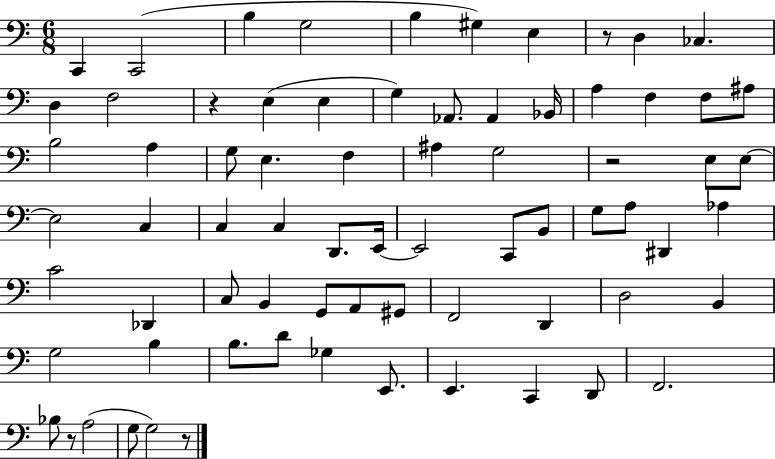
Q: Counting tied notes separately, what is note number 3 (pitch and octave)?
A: B3